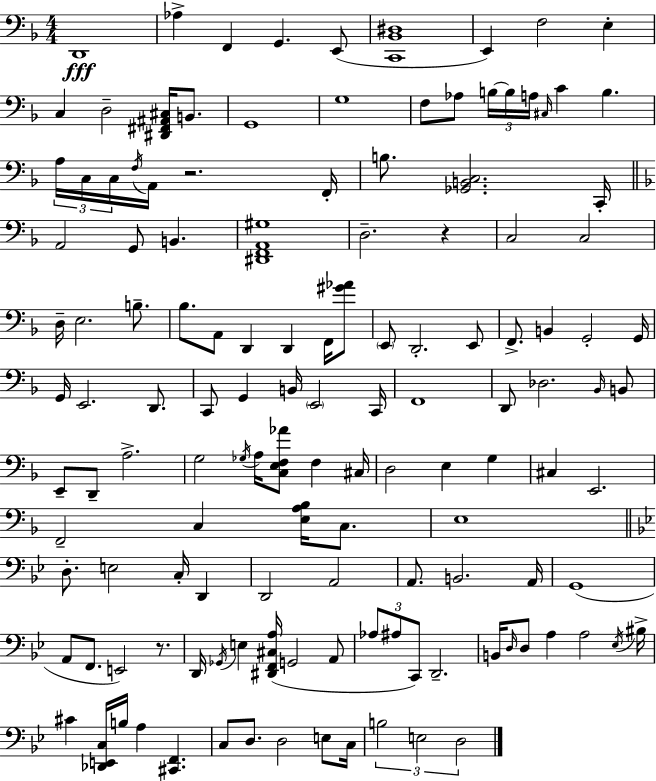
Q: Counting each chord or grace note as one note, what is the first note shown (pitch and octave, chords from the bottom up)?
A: D2